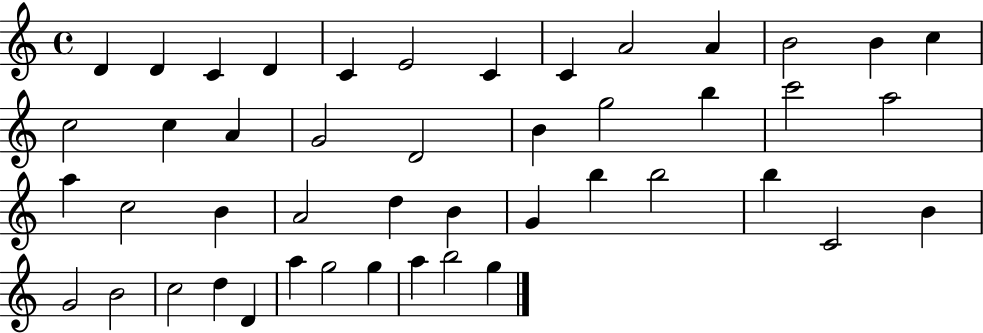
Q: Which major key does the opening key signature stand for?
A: C major